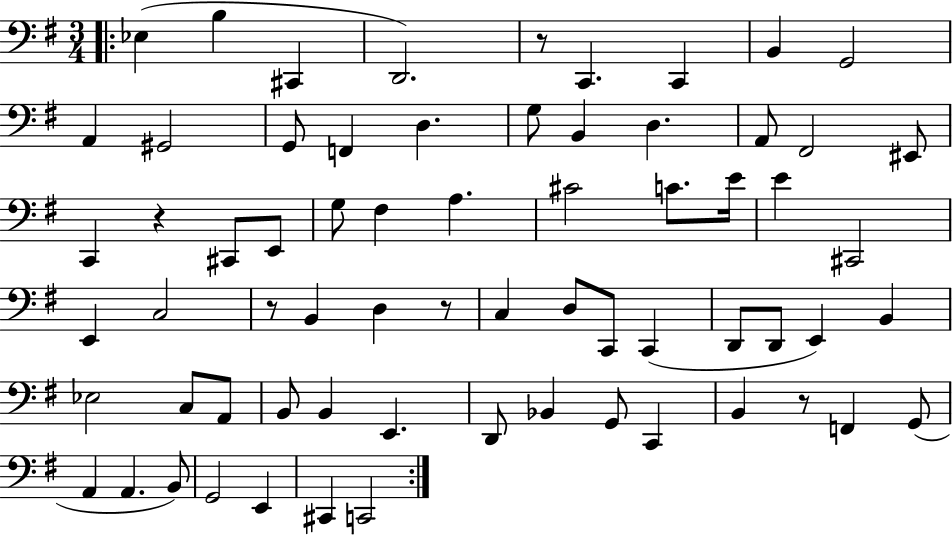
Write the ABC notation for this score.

X:1
T:
M:3/4
L:1/8
K:G clef=bass
|: (_E,2 B,2 ^C,,2 | D,,6) | z C,,3 C,,2 | B,,2 G,,4 |
A,,2 ^G,,4 | G,, =F,,2 D,3 | G, B,,2 D,3 | A,, F,,4 ^E,, |
C,,2 z2 ^C,, E,, | G, F,2 A,3 | ^C4 =C3/2 E/2 | E2 ^C,,4 |
E,,2 C,4 | z B,,2 D,2 z | C,2 D, C,, (C,,2 | D,, D,, E,,2) B,,2 |
_E,4 C, A,, | B,, B,,2 E,,3 | D,, _B,,2 G,, C,,2 | B,,2 z =F,,2 (G,, |
A,,2 A,,3 B,,) | G,,4 E,,2 | ^C,,2 =C,,4 :|